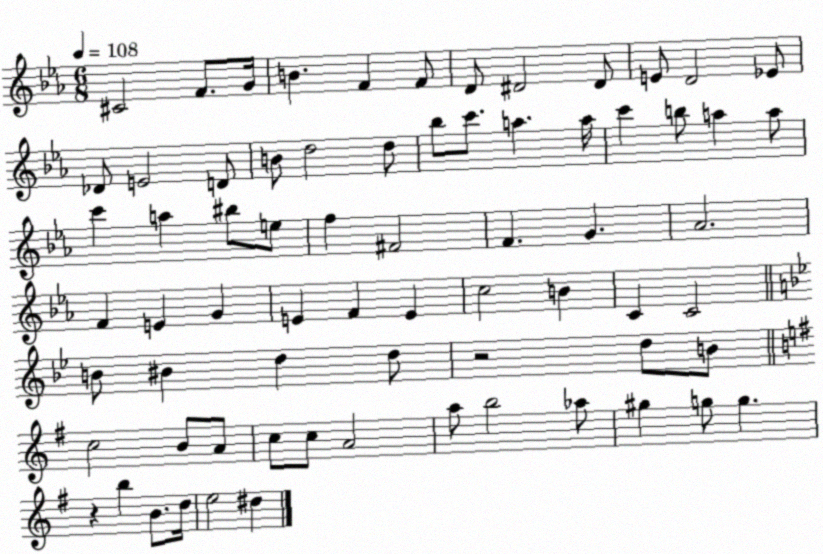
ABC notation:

X:1
T:
M:6/8
L:1/8
Q:1/4=108
K:Eb
^C4 F3/2 G/2 | =B3 F2 F | D ^D4 ^D | =E D4 _E |
_D =E4 =D | =B d4 d | b c'3/2 =a3 =a/2 | c'2 =b =a2 =a |
c'2 =a2 ^b =e | f2 ^F4 | F3 G3 | A6 |
F2 =E2 G2 | =E2 F2 =E2 | c4 =B2 | C2 C4 ||
K:Gm
=B ^B2 d2 d | z4 d =B ||
K:G
c4 B A | c c A4 | a b4 _a | ^g2 =g =g3 |
z2 b2 B3/2 d/2 | e4 ^d2 |]